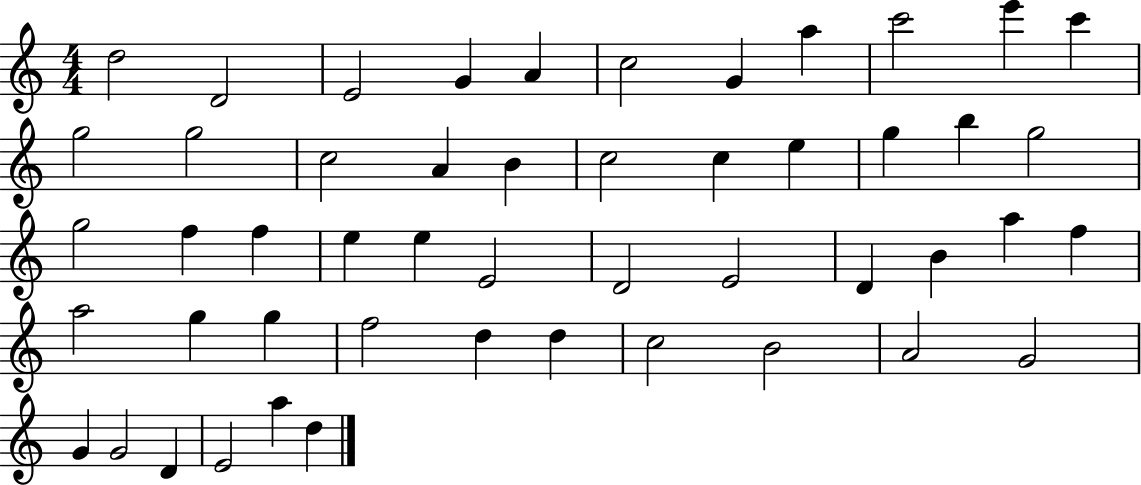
D5/h D4/h E4/h G4/q A4/q C5/h G4/q A5/q C6/h E6/q C6/q G5/h G5/h C5/h A4/q B4/q C5/h C5/q E5/q G5/q B5/q G5/h G5/h F5/q F5/q E5/q E5/q E4/h D4/h E4/h D4/q B4/q A5/q F5/q A5/h G5/q G5/q F5/h D5/q D5/q C5/h B4/h A4/h G4/h G4/q G4/h D4/q E4/h A5/q D5/q